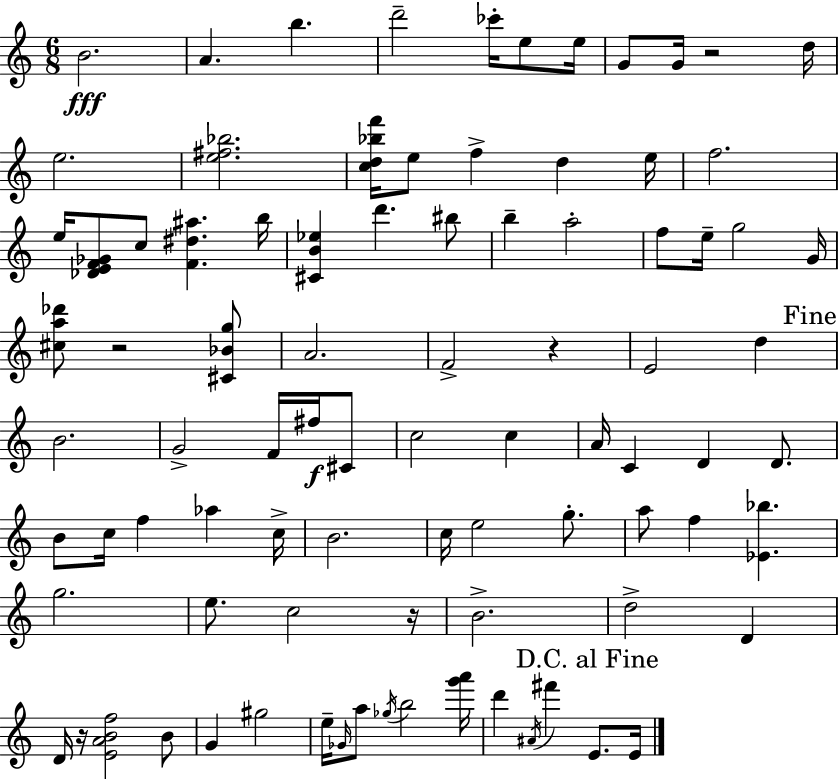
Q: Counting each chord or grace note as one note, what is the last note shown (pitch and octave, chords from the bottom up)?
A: E4